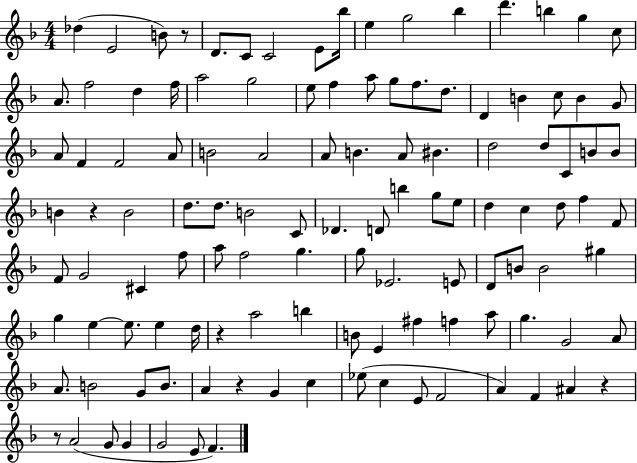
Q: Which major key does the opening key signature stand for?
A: F major